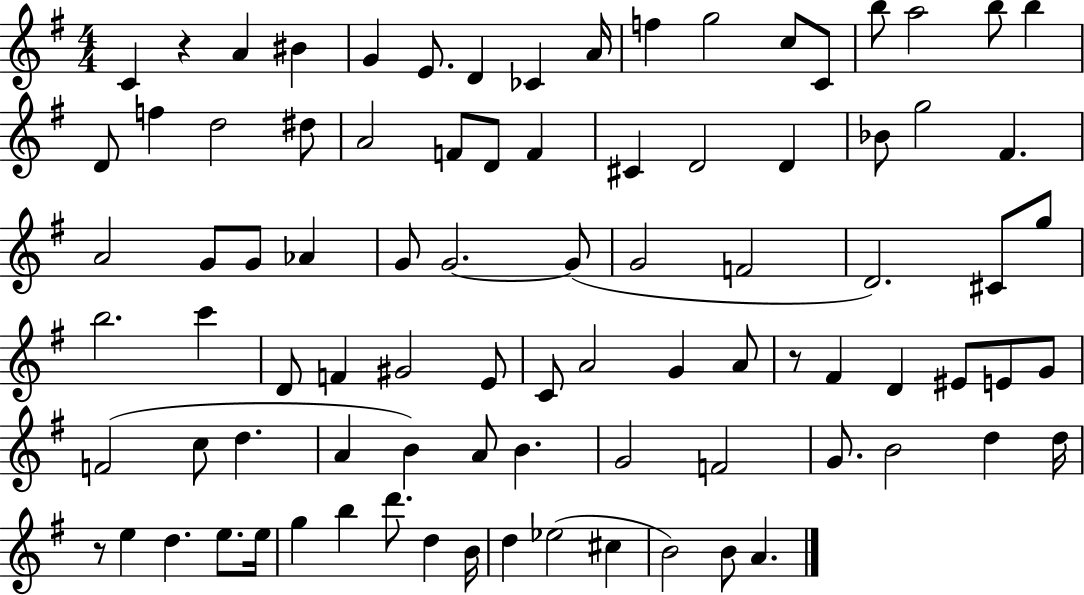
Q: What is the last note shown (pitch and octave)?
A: A4